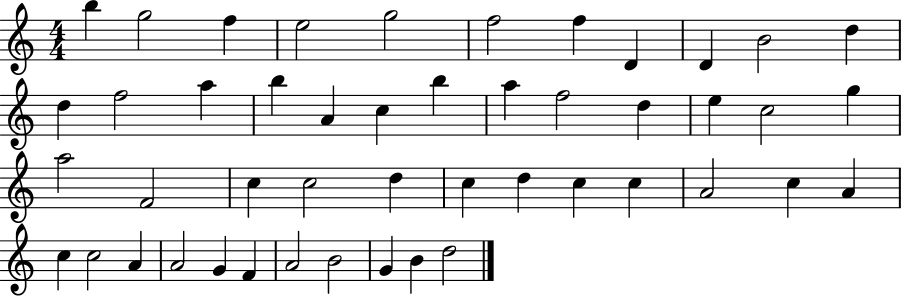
B5/q G5/h F5/q E5/h G5/h F5/h F5/q D4/q D4/q B4/h D5/q D5/q F5/h A5/q B5/q A4/q C5/q B5/q A5/q F5/h D5/q E5/q C5/h G5/q A5/h F4/h C5/q C5/h D5/q C5/q D5/q C5/q C5/q A4/h C5/q A4/q C5/q C5/h A4/q A4/h G4/q F4/q A4/h B4/h G4/q B4/q D5/h